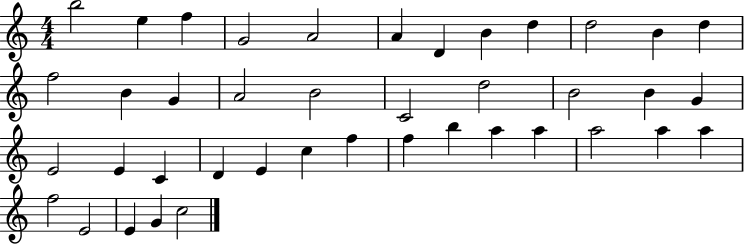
B5/h E5/q F5/q G4/h A4/h A4/q D4/q B4/q D5/q D5/h B4/q D5/q F5/h B4/q G4/q A4/h B4/h C4/h D5/h B4/h B4/q G4/q E4/h E4/q C4/q D4/q E4/q C5/q F5/q F5/q B5/q A5/q A5/q A5/h A5/q A5/q F5/h E4/h E4/q G4/q C5/h